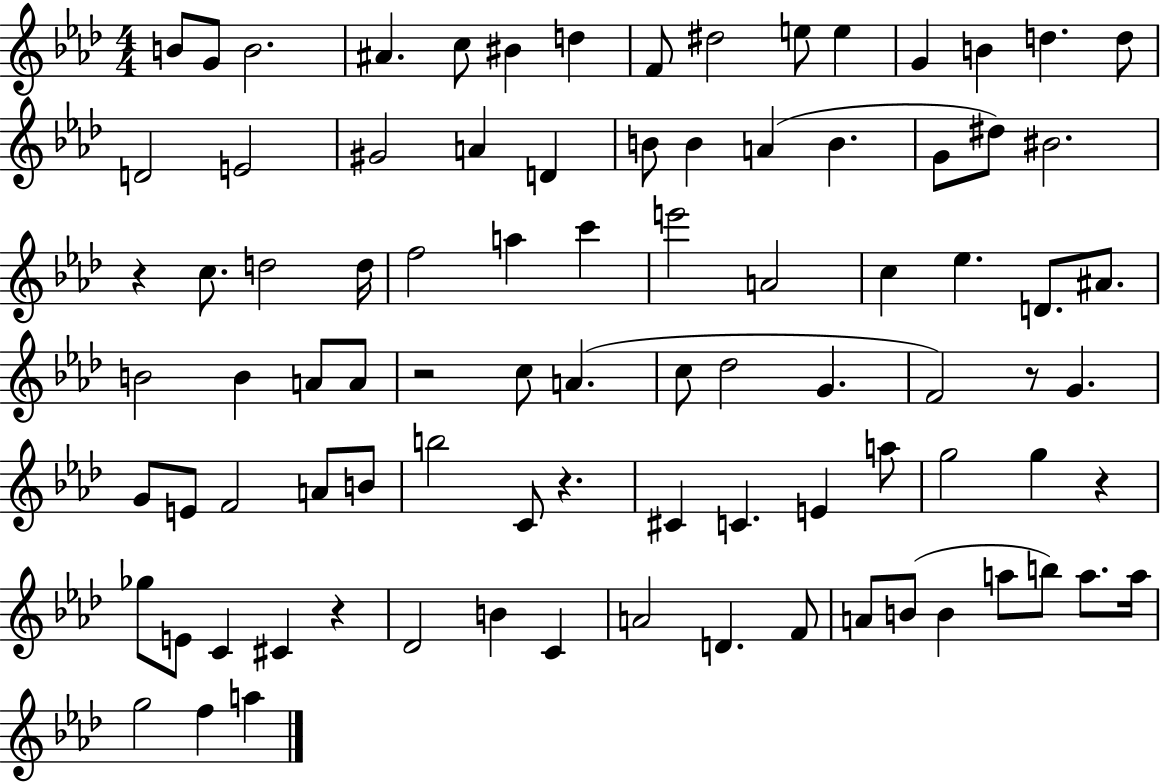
X:1
T:
M:4/4
L:1/8
K:Ab
=B G =B6 | ^A3 c ^B2 =d2 | F ^d4 =e =e2 | G2 =B2 =d3 =d |
=D4 =E4 | ^G4 =A2 =D2 | =B =B2 (=A2 =B3 | G ^d) ^B6 |
z2 c3/2 =d4 =d/2 | f4 =a2 c'2 | =e'4 =A4 | c2 e3 =D3/2 ^A3/2 |
=B4 =B2 =A =A | z4 c (=A3 | c d4 G3 | F4) z G3 |
G =E F4 =A =B | =b4 C z3 | ^C2 =C3 =E2 =a | g4 g2 z2 |
_g =E C2 ^C2 z2 | D4 =B2 C2 | =A4 =D3 F | =A (=B =B2 =a =b) =a3/2 =a/2 |
g4 f2 =a2 |]